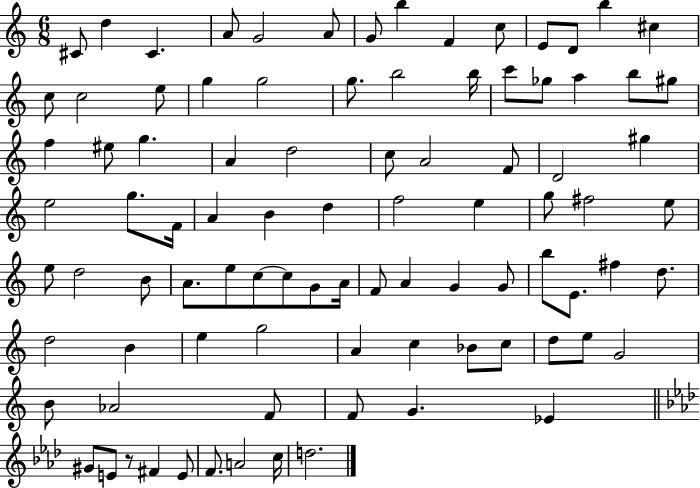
X:1
T:
M:6/8
L:1/8
K:C
^C d2 ^C3 | A G4 A | G b2 F2 c | E D b2 ^c2 |
c c4 e | g2 g4 | g3/2 b4 b/2 | c' _g a2 b ^g |
f2 ^e g3 | A2 d4 | c A4 F | D4 ^g2 |
e4 g3/2 F/2 | A2 B2 d2 | f4 e2 | g ^f4 e |
e d4 B | A3/2 e c- c G A/2 | F A2 G2 G | b E3/2 ^f2 d3/2 |
d4 B2 | e2 g4 | A2 c2 _B c | d e G4 |
B _A4 F | F G3 _E2 ||
K:Ab
^G =E z ^F2 =E | F3/2 =A4 c/2 | =d6 |]